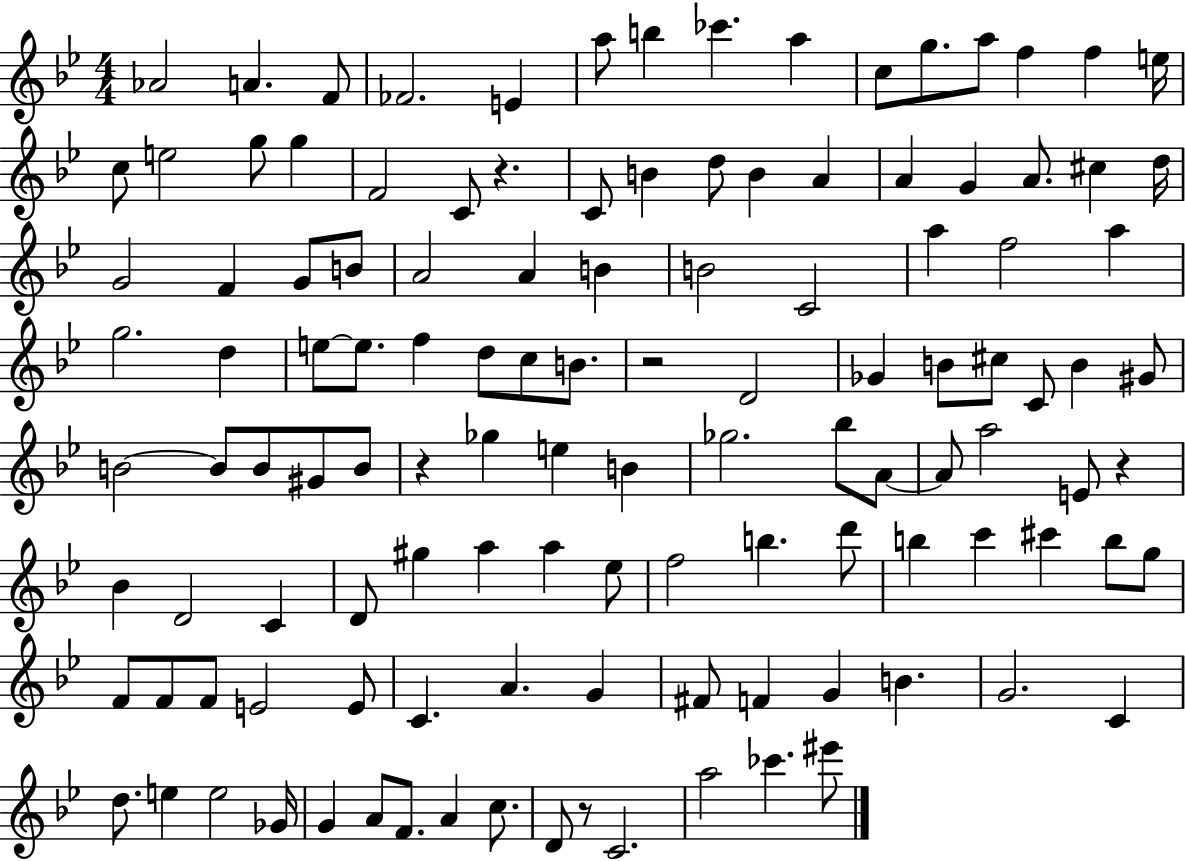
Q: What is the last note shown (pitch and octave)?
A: E#6